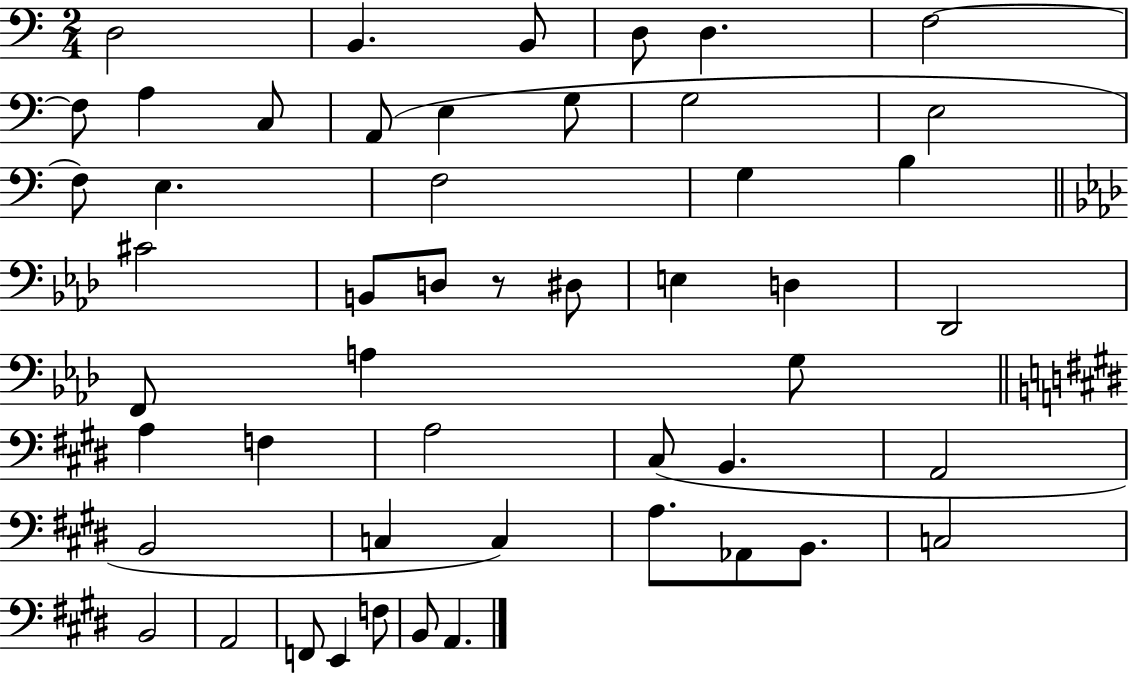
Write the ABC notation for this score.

X:1
T:
M:2/4
L:1/8
K:C clef=bass
D,4 | B,,3 B,, | D, D,3 | F,4- |
F, A,2 C, | (A,, E,2 G, | G,4 | E,4 |
F,) E,3 | F,4 | G,2 B,2 ||
K:Fm clef=bass
^C4 | =B,, =D, z ^D, | =E,2 =D,2 | D,,4 |
F,, =A,2 G, ||
K:E clef=bass
A,2 =F,2 | A,4 | (C, B,,3 | A,,4 |
B,,4 | =C,2 =C,2) | A,3/2 _A,, B,,3/2 | =C,4 |
B,,4 | A,,4 | =F,, E,,2 =F, | B,, A,,3 |]